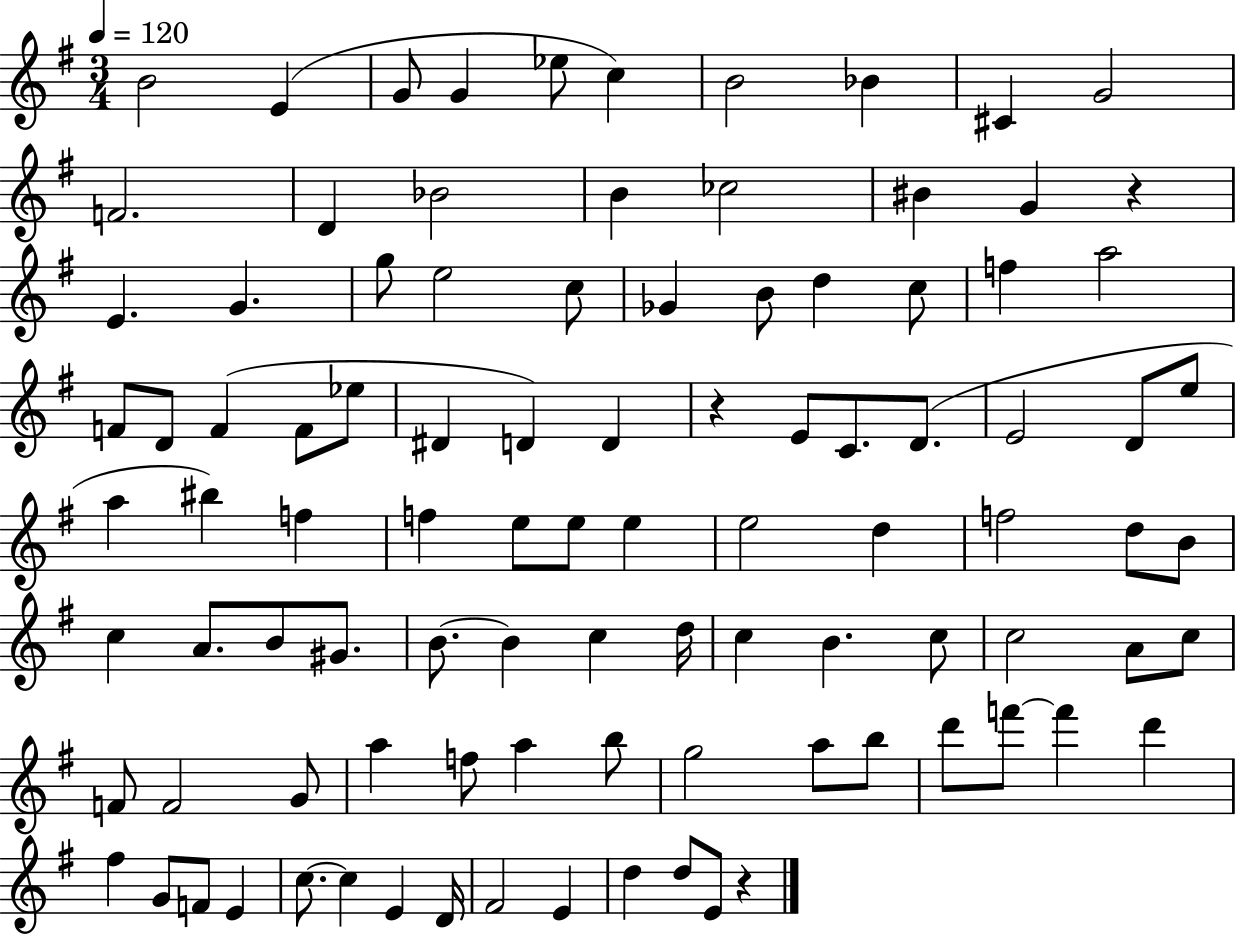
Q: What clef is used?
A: treble